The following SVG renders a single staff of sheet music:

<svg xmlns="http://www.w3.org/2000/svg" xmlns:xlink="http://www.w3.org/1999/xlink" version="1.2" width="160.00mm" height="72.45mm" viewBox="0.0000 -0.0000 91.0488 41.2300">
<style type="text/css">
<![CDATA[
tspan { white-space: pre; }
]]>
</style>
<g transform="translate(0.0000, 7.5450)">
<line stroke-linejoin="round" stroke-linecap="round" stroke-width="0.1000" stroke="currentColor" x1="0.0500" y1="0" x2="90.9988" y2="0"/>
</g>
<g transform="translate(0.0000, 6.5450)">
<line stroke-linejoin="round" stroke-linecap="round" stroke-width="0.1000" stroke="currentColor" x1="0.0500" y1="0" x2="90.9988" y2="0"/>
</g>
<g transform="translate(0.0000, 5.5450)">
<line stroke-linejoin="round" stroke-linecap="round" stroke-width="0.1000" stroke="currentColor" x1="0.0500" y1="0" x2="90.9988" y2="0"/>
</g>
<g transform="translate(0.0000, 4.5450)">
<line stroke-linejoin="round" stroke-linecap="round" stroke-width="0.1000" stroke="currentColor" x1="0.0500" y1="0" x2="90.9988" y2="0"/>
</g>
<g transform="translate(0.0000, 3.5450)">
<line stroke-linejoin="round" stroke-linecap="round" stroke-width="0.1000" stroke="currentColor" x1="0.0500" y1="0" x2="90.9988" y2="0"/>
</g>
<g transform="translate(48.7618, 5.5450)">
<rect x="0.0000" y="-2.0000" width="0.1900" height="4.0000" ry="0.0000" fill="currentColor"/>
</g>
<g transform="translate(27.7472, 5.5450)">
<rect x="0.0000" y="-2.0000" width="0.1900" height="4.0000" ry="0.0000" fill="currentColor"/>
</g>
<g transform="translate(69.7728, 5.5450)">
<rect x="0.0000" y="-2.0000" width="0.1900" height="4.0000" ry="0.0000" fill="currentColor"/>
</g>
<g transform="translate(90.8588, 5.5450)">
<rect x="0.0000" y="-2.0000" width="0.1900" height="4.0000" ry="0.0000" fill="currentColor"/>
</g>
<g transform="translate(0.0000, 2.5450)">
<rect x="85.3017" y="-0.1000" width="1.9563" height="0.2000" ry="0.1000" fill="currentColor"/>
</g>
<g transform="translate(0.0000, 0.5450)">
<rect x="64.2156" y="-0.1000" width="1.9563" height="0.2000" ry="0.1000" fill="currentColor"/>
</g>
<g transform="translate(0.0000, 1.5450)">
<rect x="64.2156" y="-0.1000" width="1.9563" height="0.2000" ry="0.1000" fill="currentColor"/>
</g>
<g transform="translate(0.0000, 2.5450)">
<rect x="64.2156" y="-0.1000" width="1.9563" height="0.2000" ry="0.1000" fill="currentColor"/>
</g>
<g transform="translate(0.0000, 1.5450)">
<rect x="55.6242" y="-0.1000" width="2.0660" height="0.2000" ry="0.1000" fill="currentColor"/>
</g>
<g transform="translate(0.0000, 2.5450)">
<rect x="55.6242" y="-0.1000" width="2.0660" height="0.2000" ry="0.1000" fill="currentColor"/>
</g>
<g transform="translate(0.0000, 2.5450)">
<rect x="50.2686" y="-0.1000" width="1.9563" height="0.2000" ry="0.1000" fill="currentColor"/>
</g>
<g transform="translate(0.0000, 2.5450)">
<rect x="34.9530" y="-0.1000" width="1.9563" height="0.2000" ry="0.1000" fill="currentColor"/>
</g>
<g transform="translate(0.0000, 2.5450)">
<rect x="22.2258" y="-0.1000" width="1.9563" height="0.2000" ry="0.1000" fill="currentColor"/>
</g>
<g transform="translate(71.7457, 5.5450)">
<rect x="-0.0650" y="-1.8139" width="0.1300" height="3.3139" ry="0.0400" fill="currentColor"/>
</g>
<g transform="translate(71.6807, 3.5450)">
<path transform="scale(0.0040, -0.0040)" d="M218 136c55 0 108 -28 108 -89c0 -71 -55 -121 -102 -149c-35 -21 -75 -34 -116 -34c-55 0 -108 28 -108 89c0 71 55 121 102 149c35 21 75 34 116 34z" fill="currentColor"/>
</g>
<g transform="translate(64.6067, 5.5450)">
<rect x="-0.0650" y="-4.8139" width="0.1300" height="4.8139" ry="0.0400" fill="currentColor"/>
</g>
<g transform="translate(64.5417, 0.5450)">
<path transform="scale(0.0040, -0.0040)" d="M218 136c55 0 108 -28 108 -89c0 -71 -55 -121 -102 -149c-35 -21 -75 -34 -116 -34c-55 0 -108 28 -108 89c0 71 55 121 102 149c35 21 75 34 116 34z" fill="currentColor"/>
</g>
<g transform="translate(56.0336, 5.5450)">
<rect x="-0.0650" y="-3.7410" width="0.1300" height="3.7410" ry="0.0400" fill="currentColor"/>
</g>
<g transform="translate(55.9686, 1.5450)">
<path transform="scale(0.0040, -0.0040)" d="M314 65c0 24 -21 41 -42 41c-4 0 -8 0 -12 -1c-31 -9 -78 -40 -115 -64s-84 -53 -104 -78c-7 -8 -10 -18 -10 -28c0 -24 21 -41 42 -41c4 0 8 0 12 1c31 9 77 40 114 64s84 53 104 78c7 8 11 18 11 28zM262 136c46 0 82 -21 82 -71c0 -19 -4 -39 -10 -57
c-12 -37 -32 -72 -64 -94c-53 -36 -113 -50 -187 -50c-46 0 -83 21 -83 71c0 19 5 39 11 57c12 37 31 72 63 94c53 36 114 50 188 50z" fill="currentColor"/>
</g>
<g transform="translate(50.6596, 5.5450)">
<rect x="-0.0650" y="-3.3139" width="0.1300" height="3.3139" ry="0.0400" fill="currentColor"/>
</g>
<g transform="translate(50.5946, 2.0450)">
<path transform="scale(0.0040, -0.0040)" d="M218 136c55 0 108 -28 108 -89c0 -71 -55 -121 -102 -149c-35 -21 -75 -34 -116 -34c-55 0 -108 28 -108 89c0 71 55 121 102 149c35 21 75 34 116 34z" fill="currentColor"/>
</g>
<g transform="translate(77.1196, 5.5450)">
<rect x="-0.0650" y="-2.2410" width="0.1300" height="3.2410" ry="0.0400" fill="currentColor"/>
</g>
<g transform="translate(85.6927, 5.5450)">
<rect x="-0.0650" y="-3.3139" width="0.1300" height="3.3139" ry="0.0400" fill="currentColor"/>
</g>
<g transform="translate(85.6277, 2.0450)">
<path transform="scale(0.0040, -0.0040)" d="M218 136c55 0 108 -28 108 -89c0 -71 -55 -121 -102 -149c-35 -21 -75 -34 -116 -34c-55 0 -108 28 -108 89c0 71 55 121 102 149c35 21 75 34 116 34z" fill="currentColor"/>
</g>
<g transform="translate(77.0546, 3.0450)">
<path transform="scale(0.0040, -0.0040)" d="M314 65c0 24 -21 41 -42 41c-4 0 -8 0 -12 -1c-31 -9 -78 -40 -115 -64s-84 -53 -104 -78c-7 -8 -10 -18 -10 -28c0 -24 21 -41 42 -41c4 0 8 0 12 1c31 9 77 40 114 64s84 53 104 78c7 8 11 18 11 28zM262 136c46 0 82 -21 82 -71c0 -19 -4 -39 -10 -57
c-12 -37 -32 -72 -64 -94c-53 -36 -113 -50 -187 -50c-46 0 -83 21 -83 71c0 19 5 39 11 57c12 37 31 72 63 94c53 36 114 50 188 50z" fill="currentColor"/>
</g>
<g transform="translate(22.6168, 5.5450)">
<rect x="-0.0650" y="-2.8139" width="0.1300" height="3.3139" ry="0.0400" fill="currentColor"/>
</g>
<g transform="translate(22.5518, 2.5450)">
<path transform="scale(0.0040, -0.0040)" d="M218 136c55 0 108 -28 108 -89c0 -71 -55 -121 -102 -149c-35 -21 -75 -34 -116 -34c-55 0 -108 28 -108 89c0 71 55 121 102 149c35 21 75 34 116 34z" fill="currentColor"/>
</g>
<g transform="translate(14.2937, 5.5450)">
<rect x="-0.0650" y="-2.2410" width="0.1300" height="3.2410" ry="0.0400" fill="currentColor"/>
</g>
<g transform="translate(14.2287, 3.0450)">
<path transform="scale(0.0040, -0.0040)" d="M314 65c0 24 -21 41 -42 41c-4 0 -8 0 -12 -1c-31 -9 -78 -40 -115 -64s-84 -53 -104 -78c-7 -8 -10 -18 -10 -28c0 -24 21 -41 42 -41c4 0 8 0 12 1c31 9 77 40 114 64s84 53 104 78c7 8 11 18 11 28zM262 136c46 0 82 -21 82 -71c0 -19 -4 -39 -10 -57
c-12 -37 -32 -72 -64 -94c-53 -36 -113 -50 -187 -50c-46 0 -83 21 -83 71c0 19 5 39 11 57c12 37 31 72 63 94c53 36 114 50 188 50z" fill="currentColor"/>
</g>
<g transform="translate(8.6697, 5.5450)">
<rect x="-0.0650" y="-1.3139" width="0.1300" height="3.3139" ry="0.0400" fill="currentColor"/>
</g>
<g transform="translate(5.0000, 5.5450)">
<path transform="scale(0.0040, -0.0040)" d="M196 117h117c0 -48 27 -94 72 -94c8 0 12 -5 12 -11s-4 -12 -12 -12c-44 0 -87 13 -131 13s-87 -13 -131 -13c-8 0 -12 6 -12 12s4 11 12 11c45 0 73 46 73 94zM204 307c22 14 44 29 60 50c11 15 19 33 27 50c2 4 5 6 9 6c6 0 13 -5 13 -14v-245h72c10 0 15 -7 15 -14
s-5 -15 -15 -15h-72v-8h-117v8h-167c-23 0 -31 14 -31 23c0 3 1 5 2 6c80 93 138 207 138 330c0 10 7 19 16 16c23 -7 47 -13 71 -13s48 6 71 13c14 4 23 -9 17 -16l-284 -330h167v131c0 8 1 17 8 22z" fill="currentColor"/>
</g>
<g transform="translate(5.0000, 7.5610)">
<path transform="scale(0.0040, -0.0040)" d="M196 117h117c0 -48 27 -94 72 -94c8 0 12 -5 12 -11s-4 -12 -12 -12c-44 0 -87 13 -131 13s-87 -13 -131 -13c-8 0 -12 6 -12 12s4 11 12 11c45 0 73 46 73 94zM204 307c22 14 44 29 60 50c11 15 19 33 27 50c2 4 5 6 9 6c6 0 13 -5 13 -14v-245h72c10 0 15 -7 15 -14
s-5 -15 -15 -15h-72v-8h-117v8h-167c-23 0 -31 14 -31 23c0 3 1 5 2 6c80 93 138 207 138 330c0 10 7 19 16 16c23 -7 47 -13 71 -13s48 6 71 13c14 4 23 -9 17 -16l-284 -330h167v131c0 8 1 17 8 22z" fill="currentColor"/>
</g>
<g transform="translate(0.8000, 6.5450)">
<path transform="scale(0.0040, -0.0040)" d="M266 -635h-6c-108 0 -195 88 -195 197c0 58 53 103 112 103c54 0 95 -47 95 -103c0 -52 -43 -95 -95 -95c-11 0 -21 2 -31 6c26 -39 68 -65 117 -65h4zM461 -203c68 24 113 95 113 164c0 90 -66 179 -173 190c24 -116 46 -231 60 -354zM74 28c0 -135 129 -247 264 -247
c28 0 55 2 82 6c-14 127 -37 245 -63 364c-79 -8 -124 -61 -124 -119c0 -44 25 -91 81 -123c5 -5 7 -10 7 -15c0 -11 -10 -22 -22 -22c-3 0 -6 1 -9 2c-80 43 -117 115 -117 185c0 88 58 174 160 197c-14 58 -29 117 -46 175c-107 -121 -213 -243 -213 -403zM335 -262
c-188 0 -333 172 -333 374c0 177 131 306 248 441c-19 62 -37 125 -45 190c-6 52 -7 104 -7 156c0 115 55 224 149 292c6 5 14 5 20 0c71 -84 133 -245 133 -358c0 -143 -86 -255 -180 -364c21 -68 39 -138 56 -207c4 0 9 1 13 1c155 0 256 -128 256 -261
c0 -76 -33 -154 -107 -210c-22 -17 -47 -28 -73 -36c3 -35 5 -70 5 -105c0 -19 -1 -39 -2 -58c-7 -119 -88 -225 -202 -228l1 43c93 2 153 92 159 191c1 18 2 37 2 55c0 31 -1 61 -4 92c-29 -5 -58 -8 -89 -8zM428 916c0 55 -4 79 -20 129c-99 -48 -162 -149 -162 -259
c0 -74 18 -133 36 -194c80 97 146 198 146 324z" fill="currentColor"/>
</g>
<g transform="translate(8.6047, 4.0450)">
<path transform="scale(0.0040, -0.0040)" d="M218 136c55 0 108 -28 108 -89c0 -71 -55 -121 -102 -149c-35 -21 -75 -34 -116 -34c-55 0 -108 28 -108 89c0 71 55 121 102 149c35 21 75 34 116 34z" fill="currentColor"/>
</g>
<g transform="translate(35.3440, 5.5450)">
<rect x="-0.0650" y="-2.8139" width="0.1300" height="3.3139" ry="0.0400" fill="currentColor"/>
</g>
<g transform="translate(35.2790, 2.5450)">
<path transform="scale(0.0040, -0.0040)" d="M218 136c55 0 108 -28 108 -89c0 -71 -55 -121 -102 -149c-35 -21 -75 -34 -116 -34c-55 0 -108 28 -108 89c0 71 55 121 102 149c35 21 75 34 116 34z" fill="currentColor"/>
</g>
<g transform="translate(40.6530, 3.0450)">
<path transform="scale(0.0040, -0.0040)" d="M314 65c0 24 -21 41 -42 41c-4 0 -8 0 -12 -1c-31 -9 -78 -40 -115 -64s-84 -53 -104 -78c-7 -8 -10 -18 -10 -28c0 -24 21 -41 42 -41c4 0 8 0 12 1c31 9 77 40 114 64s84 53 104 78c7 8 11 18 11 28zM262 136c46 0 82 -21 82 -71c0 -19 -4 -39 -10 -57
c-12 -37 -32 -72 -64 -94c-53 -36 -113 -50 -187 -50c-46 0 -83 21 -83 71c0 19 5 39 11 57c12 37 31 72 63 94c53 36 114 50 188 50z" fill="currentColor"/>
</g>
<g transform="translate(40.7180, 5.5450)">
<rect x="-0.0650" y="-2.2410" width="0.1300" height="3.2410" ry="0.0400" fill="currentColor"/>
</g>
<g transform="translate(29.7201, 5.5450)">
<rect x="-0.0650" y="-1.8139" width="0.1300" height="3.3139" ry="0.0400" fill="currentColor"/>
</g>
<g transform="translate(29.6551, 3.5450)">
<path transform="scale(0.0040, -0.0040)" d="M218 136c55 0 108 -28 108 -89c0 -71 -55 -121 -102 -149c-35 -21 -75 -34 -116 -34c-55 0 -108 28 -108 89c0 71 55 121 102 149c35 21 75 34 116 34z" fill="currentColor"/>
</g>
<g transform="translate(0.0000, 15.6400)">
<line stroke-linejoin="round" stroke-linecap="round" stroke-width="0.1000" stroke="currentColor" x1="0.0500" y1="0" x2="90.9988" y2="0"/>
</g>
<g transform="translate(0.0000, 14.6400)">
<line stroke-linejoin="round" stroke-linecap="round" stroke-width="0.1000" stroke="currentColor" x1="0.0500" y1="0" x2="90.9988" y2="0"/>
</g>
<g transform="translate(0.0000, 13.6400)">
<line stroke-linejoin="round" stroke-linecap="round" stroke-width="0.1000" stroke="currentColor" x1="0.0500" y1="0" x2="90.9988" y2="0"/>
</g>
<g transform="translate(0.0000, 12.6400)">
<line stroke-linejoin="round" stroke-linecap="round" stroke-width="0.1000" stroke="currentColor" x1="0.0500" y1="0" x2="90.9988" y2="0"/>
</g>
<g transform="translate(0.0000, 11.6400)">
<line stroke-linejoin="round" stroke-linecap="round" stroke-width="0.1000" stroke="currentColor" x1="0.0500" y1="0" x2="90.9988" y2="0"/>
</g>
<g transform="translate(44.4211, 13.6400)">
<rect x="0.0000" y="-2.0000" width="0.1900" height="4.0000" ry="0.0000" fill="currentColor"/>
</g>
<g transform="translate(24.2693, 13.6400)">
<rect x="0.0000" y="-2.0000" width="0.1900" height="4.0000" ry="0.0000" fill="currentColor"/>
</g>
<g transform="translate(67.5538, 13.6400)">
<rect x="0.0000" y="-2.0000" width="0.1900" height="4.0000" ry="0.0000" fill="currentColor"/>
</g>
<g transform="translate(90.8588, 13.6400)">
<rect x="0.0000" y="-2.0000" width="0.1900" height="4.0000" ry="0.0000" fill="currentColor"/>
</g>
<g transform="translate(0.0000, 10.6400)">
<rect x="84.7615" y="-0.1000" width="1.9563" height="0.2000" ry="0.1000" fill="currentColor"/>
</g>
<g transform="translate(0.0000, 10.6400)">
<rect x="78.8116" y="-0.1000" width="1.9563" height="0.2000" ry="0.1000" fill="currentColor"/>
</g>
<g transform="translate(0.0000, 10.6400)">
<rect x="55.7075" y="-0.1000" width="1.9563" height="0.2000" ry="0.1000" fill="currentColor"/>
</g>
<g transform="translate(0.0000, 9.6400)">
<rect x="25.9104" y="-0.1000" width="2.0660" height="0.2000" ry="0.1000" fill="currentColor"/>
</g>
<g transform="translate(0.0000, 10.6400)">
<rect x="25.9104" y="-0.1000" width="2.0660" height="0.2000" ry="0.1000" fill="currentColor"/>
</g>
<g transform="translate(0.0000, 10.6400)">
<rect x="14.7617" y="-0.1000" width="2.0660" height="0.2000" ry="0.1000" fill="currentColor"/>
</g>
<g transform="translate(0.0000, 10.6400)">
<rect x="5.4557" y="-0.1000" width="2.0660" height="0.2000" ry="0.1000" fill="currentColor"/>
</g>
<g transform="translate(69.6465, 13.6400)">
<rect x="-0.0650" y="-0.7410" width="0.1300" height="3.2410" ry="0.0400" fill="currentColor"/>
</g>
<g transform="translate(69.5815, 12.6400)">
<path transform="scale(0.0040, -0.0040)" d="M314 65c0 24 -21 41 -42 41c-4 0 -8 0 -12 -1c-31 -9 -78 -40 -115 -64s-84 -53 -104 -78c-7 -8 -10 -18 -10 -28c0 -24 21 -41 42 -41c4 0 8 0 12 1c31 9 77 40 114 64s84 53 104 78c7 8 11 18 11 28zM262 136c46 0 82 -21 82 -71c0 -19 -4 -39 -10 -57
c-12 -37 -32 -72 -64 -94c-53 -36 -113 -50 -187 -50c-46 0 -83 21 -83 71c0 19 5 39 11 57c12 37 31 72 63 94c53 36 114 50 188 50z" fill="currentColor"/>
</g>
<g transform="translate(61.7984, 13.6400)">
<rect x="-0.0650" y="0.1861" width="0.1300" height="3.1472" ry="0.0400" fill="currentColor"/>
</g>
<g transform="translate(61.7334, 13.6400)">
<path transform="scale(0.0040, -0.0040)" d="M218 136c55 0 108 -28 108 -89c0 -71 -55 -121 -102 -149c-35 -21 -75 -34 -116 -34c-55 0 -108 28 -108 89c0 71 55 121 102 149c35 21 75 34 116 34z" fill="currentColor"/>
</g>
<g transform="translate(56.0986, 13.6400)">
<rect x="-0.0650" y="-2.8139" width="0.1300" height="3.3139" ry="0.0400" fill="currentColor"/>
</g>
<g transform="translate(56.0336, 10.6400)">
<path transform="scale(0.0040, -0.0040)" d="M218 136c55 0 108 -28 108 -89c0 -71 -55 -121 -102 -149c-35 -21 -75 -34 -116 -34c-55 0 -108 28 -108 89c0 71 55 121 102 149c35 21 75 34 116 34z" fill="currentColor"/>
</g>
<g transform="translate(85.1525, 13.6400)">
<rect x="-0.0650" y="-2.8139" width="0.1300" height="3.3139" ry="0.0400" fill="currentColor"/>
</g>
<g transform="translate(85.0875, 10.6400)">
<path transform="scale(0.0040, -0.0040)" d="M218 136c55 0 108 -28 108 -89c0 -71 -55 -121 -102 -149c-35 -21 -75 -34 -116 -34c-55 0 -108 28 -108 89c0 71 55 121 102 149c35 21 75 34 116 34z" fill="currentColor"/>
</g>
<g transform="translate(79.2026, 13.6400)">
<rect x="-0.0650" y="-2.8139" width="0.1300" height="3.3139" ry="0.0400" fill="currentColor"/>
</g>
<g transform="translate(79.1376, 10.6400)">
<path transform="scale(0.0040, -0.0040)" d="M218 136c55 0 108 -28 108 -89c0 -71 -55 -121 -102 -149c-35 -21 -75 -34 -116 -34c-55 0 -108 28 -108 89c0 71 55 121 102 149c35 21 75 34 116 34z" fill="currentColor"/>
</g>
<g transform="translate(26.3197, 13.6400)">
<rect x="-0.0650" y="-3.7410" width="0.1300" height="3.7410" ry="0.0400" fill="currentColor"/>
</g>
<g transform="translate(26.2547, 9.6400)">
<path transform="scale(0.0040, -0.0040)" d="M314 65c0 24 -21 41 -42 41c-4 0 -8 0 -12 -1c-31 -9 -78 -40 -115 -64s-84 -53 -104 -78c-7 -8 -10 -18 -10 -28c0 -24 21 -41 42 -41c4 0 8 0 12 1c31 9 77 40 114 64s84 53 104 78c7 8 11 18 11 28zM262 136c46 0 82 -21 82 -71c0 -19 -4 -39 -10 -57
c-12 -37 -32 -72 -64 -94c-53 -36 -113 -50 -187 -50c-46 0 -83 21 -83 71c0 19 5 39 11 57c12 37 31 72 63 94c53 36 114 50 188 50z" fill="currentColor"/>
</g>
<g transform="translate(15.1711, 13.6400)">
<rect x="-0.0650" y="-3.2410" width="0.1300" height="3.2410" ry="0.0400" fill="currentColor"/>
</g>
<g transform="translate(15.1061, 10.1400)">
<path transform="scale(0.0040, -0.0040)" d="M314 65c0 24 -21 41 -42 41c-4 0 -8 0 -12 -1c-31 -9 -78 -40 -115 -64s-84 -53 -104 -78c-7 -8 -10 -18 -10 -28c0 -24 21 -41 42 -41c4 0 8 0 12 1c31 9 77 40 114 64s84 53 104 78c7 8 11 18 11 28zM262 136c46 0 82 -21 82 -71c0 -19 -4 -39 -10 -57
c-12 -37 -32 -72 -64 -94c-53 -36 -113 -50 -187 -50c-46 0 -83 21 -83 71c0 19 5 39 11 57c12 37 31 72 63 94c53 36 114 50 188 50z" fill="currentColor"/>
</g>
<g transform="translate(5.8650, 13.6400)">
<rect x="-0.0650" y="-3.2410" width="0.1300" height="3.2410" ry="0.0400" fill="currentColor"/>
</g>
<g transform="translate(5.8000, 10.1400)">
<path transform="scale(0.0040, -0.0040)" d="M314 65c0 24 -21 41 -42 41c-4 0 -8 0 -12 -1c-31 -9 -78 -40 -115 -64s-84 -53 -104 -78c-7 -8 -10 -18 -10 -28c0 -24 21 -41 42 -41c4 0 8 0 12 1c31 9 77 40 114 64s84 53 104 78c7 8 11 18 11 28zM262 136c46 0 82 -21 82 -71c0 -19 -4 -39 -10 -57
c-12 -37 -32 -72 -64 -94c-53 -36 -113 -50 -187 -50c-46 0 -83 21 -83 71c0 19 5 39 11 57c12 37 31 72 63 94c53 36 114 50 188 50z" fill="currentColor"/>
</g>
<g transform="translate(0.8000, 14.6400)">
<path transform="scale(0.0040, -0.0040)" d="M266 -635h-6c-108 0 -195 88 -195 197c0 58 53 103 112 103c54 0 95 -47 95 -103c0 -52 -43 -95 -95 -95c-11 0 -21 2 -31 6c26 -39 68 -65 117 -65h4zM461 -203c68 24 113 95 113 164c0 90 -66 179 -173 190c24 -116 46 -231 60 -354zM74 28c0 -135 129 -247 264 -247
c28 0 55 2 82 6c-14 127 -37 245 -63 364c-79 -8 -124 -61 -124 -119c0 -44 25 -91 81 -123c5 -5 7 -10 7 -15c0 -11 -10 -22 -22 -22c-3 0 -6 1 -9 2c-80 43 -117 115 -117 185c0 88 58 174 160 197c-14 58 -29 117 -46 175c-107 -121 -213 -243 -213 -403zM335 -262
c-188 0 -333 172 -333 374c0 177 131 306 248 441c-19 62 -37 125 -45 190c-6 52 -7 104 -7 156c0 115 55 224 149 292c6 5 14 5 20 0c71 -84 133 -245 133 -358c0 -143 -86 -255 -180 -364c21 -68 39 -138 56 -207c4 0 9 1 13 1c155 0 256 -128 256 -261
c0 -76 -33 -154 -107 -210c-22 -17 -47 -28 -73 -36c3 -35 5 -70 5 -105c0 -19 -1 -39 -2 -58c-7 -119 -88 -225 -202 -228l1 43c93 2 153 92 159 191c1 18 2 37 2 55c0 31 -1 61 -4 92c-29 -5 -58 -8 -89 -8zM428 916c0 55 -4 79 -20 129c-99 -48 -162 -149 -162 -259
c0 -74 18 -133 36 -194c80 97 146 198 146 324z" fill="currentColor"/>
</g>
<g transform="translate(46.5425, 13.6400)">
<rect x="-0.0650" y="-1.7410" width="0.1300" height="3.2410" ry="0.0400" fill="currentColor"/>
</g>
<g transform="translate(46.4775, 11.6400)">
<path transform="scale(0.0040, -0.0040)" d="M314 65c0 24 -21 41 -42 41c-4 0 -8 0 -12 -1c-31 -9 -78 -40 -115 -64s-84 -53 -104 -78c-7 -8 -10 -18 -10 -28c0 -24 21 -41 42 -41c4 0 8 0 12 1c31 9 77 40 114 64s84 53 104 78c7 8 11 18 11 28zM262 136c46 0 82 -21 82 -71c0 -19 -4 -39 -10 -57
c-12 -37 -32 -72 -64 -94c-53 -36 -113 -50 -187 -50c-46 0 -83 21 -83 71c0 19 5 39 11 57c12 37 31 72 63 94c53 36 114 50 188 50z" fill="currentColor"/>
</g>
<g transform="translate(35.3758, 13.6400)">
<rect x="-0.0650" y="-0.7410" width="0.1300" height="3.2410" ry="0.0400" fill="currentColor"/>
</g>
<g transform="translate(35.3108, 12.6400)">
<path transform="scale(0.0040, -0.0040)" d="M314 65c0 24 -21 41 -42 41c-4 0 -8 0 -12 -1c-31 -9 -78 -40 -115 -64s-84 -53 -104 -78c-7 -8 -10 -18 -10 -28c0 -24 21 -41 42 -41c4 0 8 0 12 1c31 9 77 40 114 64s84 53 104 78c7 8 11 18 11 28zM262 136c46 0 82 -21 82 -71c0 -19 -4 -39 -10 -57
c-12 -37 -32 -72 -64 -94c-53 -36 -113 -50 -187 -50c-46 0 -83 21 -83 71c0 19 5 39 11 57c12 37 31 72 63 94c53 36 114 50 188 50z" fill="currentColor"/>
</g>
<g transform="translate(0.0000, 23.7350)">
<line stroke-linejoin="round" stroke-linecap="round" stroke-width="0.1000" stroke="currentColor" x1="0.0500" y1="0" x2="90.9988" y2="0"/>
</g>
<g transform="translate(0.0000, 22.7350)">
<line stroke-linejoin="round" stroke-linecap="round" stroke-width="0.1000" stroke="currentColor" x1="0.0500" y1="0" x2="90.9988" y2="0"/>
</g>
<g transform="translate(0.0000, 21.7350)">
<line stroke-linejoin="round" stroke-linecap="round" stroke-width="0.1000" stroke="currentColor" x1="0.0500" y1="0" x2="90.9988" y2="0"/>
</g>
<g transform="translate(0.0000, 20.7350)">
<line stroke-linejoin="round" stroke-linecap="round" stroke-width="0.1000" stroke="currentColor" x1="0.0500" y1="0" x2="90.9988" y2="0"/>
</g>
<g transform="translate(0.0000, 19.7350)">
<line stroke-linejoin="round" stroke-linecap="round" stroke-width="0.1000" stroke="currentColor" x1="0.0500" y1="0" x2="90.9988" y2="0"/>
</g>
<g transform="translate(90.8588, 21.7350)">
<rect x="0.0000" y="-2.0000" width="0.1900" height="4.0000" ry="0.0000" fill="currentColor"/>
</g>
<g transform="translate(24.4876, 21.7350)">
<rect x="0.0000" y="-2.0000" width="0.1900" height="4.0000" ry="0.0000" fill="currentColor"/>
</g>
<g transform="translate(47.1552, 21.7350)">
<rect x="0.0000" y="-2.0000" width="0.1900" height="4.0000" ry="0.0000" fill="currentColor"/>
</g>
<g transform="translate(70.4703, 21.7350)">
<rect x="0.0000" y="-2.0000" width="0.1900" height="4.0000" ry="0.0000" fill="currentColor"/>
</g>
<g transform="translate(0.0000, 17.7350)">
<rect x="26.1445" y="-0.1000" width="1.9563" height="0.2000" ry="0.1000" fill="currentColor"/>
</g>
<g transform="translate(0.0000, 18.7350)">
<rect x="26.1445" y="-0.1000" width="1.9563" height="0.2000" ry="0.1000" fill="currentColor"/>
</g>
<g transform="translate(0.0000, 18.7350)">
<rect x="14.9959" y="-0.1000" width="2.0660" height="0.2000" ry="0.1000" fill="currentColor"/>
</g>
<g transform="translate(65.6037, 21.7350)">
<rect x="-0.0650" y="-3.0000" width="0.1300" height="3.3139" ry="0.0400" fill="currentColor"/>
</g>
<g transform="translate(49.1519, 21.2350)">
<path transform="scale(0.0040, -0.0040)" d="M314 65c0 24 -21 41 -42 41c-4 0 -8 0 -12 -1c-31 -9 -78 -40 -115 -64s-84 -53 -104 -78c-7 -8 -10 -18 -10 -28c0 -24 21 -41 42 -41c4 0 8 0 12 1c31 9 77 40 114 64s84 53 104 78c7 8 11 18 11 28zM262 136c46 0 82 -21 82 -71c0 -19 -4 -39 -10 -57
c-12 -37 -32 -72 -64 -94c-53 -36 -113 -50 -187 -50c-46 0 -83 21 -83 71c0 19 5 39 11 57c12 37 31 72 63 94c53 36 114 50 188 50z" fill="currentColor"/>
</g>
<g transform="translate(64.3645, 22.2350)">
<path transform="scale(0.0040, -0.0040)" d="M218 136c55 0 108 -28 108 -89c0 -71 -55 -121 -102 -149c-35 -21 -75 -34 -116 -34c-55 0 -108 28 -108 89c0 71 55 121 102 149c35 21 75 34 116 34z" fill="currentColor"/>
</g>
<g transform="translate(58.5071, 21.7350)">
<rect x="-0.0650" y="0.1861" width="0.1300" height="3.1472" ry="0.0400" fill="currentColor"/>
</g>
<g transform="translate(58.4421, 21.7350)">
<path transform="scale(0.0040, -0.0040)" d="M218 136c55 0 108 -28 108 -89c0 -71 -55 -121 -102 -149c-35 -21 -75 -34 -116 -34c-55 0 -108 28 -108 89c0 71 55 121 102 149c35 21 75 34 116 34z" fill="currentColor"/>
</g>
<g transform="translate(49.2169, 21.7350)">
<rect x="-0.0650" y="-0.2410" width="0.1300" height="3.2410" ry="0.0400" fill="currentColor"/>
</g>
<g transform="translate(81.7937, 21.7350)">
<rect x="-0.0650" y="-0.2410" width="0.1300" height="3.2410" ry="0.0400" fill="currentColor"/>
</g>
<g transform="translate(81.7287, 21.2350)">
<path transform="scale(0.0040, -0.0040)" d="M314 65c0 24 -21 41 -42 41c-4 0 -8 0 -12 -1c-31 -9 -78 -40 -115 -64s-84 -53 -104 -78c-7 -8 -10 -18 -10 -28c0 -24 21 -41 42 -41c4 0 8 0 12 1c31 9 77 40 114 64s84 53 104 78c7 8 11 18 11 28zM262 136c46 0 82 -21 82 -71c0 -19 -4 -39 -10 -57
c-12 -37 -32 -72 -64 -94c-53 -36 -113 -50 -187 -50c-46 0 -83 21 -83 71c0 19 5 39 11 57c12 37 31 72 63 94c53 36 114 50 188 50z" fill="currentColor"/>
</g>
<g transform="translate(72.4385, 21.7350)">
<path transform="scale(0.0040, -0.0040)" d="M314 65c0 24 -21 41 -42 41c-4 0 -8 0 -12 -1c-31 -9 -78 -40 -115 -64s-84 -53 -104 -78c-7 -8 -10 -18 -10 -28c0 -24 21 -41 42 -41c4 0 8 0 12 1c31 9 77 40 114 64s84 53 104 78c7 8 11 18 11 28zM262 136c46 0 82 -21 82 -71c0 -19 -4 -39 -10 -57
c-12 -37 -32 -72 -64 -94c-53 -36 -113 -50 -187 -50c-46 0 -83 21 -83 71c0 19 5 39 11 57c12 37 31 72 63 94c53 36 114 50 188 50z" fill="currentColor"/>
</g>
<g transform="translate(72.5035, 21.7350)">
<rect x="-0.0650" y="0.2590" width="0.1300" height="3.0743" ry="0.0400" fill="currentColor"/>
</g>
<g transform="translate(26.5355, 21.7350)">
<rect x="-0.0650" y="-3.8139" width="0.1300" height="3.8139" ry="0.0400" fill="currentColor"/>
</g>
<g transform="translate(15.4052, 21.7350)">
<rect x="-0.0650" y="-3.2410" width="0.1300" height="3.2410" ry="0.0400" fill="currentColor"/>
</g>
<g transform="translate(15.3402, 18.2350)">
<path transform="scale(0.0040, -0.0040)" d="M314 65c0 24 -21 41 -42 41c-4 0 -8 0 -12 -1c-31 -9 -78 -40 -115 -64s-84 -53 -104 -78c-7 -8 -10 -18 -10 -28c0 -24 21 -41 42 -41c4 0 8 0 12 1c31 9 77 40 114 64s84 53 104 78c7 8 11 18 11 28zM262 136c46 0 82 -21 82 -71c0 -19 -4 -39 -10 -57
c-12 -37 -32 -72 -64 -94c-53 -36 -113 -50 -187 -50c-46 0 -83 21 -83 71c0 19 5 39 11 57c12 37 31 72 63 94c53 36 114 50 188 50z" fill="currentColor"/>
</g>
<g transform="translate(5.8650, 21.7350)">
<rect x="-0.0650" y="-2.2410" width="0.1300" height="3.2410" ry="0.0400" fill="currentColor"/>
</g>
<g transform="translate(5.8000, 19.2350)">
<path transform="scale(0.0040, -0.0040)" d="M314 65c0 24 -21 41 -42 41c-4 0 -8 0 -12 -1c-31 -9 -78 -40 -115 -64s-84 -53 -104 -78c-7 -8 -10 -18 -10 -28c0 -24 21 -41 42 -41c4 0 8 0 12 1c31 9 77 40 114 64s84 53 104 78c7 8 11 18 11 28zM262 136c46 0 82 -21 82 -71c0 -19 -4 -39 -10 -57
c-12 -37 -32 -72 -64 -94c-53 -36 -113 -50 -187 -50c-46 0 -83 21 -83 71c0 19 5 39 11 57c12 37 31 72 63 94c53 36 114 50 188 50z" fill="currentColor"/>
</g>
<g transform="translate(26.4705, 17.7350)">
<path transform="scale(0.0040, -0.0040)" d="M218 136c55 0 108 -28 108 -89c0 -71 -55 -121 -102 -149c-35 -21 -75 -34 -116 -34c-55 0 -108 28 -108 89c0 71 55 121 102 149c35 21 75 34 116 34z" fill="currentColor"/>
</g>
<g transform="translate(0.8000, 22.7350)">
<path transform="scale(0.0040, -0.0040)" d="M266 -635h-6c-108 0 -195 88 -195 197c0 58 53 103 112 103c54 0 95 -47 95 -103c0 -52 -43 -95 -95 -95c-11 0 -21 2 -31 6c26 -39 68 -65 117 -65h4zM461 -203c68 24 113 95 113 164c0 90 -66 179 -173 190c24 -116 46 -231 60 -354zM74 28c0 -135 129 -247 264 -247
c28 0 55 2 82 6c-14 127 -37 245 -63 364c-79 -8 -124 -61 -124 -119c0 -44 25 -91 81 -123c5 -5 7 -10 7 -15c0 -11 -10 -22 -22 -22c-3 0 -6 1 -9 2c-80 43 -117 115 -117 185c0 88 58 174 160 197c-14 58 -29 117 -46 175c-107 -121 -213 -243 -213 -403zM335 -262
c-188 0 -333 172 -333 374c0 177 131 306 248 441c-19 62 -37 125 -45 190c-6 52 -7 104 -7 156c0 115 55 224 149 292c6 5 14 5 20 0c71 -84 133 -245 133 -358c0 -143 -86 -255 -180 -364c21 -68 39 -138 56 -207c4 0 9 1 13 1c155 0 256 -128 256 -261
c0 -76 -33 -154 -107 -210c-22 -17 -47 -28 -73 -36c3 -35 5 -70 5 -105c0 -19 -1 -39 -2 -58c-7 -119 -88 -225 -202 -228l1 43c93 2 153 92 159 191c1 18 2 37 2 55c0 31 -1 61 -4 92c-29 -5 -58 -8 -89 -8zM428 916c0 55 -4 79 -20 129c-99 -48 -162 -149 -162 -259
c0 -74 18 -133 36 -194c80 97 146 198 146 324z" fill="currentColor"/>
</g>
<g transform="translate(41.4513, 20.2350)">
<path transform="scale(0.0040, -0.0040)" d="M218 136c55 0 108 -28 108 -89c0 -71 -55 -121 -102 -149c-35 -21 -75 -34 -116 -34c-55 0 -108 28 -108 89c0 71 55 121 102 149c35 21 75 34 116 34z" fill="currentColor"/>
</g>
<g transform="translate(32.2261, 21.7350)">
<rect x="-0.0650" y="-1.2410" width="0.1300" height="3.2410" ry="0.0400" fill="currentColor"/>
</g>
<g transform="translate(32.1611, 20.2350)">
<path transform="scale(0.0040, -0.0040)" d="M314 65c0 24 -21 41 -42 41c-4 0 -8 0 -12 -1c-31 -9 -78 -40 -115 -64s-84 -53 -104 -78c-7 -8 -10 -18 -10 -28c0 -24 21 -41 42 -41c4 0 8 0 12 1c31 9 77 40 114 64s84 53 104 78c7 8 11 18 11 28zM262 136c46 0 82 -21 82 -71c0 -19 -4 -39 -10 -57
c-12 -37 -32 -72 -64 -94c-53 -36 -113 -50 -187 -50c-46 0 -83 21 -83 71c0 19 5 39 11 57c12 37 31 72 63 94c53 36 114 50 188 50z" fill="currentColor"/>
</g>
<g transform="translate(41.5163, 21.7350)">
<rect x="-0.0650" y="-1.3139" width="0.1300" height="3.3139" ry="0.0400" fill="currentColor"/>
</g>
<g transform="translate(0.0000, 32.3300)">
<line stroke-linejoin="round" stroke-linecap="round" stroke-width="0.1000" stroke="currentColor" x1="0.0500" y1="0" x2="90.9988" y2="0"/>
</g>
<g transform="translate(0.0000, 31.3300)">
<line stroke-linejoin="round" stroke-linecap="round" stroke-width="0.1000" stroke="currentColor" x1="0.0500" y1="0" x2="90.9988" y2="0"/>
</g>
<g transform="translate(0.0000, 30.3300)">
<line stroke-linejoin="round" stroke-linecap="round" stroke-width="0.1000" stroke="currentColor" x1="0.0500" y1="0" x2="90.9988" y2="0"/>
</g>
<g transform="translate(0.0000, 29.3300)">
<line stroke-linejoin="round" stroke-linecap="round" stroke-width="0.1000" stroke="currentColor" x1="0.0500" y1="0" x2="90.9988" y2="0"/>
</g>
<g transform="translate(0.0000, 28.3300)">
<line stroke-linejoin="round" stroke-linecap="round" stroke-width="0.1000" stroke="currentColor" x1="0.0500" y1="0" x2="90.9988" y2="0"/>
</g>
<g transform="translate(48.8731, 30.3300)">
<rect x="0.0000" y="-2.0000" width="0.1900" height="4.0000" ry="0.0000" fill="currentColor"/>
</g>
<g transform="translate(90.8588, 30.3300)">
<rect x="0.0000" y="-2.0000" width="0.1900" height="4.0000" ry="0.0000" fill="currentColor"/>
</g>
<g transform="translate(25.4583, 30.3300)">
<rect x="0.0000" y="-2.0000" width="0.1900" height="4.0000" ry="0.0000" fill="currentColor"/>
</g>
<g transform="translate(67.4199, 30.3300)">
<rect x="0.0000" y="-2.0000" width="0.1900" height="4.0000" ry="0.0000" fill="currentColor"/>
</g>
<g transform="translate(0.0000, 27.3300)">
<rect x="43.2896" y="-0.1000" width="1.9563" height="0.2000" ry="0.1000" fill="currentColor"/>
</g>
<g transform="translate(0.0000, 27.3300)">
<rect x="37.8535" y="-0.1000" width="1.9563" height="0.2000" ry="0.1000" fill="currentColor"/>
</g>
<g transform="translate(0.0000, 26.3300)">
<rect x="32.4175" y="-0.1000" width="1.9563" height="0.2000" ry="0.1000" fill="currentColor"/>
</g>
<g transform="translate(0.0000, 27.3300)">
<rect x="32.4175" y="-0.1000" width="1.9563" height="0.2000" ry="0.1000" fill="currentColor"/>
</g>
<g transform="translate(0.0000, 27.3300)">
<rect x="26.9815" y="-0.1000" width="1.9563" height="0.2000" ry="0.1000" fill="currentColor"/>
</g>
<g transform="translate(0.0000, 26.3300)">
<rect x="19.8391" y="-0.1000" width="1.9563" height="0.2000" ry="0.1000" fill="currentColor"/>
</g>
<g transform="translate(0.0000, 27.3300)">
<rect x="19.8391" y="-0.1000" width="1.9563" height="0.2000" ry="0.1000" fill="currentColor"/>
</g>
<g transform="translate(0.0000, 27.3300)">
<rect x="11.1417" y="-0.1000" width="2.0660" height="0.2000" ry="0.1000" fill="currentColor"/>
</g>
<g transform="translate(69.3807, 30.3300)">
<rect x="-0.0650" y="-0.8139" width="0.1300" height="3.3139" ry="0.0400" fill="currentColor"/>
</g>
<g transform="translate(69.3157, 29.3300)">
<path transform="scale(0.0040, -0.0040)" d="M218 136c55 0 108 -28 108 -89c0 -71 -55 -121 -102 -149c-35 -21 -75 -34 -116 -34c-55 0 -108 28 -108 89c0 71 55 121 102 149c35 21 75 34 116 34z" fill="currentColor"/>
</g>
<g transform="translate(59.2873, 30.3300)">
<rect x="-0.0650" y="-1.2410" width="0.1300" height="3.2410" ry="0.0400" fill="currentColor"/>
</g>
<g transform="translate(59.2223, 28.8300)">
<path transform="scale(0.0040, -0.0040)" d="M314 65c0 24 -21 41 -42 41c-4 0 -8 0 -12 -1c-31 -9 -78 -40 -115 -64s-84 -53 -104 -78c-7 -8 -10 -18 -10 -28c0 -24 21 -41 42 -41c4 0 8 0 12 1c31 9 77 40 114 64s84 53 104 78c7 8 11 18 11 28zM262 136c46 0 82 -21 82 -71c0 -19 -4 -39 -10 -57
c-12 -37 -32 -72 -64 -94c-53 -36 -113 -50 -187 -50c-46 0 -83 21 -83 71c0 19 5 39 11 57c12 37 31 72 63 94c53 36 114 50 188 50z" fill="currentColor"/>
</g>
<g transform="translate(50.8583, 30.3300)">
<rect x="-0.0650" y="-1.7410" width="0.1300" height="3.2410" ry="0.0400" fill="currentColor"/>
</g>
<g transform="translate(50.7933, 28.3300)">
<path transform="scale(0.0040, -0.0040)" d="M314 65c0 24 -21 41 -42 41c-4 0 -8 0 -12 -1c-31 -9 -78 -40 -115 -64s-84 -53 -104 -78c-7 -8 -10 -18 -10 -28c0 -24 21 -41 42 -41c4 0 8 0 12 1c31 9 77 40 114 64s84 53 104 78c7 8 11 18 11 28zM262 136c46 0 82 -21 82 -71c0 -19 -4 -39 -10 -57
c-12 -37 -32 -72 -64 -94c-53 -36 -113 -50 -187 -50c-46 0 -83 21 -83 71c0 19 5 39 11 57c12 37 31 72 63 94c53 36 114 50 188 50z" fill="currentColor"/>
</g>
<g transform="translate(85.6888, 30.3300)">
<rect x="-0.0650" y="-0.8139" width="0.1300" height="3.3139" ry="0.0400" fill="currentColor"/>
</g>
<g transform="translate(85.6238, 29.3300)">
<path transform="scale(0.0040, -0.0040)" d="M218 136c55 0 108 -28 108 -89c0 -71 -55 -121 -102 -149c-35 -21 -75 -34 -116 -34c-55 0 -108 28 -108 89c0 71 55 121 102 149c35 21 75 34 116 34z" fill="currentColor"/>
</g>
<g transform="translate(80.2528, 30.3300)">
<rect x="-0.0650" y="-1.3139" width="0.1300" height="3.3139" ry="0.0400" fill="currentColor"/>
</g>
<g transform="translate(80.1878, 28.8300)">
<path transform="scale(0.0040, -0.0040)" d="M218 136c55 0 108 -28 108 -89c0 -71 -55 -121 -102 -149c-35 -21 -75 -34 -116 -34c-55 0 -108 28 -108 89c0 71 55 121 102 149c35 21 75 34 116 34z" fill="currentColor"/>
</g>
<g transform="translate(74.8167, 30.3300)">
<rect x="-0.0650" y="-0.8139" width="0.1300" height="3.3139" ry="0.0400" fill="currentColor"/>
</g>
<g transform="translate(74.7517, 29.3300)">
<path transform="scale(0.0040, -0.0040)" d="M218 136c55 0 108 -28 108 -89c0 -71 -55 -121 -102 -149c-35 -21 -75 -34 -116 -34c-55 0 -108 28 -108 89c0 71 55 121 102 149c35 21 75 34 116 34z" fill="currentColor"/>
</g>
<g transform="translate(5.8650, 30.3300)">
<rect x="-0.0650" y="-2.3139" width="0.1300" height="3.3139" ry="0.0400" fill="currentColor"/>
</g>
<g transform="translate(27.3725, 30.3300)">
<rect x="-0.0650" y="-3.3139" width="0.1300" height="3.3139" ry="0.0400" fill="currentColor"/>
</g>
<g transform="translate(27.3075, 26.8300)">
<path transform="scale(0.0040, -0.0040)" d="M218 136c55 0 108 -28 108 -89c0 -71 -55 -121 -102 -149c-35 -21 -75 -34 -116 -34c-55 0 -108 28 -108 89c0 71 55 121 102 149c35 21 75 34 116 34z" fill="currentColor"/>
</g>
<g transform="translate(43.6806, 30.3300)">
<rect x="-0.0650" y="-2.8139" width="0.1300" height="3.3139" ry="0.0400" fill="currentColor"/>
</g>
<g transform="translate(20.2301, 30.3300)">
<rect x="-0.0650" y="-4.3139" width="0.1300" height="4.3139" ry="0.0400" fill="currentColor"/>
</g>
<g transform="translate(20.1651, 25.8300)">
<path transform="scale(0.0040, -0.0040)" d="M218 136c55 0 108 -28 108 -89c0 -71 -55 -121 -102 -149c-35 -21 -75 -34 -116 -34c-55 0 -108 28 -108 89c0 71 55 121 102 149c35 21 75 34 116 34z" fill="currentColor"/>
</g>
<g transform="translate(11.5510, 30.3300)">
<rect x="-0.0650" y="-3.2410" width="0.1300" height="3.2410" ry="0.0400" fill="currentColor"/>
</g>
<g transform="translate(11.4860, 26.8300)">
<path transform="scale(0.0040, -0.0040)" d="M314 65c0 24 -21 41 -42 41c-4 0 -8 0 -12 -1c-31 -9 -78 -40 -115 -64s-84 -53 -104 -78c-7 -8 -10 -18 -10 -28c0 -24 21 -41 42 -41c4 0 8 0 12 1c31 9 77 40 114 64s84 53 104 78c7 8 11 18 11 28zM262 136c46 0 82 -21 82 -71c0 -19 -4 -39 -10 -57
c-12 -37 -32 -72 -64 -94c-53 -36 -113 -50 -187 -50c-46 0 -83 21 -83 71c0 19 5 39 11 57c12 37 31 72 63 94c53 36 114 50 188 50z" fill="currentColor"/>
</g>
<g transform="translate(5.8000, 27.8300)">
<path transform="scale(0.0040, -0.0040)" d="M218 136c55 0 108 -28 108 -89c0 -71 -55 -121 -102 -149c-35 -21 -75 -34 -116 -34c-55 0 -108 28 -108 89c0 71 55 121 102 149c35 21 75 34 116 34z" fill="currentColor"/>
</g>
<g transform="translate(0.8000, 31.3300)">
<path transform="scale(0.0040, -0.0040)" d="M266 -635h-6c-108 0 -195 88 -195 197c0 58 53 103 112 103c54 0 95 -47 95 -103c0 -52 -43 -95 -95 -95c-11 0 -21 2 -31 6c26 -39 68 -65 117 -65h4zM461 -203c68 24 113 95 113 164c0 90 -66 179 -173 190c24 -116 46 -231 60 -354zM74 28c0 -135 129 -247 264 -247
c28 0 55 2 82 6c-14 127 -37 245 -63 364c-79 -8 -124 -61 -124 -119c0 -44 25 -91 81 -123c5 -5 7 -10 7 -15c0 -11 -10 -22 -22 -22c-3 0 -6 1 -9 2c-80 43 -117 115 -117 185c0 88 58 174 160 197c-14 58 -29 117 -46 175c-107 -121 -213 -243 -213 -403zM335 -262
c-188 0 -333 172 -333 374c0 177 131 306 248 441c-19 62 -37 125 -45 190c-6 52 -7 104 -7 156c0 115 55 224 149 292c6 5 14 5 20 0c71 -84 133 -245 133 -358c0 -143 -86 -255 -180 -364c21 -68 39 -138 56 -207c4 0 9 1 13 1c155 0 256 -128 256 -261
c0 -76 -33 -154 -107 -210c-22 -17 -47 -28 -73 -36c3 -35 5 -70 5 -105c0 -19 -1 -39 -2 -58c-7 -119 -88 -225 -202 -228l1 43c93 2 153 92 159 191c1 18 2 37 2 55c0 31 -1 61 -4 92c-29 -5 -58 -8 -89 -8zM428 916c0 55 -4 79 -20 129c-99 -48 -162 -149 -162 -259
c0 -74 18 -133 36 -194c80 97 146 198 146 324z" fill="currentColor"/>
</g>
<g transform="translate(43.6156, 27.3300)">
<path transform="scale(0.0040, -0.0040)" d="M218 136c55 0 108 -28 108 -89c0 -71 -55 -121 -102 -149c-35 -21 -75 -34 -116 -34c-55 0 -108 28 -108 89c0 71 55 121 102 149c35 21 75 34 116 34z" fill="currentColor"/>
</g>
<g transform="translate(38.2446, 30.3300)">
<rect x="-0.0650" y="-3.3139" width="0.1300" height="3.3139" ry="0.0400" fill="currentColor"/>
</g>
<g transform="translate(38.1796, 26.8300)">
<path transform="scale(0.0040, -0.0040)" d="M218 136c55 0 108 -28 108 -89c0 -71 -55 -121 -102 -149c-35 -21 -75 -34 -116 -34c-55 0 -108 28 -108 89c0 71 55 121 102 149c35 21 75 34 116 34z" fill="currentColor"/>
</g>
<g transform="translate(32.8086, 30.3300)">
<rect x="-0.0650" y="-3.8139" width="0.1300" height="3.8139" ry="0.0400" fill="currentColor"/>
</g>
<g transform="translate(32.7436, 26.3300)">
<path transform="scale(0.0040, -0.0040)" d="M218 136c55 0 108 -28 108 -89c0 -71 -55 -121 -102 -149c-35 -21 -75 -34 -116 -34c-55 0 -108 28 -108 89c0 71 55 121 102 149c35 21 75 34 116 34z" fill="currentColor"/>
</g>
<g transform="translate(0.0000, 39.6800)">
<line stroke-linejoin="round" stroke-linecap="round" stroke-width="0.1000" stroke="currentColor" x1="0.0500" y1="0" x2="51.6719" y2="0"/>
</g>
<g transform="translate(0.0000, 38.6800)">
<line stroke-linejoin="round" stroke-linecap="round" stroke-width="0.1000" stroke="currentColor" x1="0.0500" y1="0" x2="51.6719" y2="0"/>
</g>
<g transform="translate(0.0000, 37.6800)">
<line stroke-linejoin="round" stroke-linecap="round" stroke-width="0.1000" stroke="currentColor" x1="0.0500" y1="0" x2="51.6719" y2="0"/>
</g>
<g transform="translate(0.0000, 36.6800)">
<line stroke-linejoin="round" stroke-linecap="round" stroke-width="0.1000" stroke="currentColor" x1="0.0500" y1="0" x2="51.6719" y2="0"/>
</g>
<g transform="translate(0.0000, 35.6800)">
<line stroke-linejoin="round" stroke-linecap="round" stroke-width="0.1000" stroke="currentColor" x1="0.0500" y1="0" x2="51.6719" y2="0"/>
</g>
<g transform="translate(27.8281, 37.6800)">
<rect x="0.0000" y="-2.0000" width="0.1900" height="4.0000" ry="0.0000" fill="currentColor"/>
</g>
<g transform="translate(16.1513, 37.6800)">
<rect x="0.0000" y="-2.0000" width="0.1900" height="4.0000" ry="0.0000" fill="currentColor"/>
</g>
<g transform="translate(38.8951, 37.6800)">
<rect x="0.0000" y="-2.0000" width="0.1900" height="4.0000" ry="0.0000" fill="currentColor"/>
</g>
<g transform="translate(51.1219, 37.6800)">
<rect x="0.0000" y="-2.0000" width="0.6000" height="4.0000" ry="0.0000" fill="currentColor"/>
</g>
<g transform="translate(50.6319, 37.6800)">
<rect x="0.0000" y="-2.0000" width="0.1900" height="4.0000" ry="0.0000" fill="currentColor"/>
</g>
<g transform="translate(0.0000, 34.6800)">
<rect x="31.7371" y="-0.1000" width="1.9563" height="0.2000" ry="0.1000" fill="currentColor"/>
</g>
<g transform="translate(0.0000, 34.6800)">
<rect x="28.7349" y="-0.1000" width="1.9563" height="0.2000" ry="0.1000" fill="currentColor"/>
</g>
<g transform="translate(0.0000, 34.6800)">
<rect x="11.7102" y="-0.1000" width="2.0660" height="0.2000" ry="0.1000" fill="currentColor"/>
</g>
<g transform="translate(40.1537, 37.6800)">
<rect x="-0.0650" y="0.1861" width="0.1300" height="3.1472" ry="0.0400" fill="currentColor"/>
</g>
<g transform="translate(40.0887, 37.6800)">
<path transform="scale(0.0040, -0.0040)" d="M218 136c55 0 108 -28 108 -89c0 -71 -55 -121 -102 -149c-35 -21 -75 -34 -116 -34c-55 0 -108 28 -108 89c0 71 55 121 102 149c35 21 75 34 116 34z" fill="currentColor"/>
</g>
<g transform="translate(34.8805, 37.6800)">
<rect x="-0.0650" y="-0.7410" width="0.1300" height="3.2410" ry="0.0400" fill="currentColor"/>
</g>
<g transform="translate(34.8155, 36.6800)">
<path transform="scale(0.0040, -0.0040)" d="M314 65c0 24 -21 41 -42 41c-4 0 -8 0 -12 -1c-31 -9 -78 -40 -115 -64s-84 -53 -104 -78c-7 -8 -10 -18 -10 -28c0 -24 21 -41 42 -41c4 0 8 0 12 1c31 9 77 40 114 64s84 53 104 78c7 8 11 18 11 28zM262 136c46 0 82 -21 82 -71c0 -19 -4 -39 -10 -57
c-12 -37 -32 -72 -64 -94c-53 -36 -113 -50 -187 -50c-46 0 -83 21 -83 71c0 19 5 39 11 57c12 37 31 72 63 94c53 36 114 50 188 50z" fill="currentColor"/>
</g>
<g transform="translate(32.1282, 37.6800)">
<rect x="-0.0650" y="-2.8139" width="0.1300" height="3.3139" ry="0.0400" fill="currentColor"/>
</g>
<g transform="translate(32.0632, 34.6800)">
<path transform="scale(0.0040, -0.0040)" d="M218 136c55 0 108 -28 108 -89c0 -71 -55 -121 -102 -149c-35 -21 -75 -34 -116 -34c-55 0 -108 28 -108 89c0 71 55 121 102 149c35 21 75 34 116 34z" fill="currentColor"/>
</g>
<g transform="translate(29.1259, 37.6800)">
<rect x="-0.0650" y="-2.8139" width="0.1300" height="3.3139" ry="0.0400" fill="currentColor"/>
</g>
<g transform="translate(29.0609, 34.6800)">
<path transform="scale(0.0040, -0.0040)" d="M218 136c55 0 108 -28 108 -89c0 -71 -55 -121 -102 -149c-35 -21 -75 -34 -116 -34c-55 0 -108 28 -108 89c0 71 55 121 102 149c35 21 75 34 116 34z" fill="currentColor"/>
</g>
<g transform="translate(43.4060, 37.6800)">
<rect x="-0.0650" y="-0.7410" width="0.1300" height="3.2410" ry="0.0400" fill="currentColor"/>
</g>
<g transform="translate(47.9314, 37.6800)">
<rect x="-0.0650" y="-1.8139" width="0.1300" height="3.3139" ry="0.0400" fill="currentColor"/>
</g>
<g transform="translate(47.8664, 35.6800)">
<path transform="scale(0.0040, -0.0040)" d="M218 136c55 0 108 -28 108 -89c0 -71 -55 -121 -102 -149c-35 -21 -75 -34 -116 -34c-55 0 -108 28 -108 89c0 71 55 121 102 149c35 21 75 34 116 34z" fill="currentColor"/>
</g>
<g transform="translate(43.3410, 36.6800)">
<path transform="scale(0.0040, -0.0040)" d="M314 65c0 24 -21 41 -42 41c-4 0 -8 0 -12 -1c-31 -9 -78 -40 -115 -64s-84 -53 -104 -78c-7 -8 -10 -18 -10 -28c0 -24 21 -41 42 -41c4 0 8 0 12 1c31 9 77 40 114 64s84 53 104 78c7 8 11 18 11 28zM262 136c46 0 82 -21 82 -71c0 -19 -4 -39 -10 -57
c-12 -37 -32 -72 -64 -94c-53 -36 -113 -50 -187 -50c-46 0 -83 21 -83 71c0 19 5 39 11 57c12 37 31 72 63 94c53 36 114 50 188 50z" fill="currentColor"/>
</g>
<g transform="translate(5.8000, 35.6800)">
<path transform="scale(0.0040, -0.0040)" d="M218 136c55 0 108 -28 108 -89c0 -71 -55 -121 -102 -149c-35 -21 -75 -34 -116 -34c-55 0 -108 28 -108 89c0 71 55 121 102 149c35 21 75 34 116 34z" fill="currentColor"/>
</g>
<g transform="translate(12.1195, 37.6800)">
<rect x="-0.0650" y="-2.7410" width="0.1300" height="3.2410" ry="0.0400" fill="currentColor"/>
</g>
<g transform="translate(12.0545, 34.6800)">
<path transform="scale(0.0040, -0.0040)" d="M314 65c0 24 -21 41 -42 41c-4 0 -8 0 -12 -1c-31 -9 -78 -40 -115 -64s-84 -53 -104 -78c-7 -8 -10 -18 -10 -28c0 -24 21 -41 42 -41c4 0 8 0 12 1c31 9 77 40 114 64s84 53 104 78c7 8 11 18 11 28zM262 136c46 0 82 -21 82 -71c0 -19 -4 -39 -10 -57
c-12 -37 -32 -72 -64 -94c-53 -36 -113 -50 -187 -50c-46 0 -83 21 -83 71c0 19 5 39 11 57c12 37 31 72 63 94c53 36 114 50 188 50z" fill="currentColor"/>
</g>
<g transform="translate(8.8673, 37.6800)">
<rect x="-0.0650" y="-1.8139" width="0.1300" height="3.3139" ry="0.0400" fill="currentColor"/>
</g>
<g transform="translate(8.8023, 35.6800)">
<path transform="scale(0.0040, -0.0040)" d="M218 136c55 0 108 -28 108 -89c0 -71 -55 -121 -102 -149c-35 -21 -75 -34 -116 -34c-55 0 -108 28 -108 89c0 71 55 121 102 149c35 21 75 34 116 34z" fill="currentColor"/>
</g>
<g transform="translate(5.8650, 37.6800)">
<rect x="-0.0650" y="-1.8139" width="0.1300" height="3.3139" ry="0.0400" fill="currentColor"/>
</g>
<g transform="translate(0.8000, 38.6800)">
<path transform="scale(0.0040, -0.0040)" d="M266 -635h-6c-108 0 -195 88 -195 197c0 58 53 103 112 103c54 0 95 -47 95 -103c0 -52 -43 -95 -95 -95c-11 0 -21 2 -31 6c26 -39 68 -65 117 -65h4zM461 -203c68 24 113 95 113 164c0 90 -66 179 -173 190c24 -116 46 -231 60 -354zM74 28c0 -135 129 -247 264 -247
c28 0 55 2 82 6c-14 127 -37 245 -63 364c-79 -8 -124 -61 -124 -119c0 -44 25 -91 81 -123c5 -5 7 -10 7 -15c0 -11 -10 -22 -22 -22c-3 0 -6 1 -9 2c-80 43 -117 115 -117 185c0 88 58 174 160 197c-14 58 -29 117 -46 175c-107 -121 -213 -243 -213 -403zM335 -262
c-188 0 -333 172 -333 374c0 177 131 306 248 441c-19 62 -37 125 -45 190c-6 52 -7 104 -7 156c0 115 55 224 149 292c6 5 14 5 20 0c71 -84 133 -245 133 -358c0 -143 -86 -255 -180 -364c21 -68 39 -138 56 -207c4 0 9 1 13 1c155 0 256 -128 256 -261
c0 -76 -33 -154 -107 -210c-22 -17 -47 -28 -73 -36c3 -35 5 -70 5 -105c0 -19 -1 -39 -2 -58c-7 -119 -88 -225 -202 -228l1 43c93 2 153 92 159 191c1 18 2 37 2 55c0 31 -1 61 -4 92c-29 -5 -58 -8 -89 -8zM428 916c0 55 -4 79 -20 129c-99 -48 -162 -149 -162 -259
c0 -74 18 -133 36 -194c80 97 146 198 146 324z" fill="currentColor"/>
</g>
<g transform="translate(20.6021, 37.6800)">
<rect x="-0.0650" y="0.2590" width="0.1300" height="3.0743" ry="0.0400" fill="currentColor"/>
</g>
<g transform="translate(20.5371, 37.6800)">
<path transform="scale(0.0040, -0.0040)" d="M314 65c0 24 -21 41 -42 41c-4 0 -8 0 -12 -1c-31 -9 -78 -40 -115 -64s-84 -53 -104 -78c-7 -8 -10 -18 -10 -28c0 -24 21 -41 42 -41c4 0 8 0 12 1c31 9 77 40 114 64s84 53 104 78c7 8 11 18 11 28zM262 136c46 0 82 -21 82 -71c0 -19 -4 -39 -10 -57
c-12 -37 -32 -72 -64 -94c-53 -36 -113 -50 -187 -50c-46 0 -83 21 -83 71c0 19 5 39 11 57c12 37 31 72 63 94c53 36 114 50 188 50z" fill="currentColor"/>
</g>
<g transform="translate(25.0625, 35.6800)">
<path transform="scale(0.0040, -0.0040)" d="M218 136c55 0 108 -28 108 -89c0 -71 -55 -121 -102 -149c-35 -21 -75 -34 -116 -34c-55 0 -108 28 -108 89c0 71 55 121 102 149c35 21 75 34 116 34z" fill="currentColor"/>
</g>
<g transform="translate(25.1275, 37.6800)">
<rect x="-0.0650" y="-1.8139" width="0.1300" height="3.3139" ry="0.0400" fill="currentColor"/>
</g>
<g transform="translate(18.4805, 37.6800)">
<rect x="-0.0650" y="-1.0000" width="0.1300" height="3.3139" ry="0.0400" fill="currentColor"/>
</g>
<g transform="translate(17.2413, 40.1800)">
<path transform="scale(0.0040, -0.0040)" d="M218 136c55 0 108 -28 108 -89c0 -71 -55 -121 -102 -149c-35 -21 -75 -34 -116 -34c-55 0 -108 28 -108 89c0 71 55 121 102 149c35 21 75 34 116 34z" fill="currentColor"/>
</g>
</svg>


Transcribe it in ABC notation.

X:1
T:
M:4/4
L:1/8
K:C
e2 g4 a2 | f2 a2 g4 | b2 c'4 e'2 | f2 g4 b2 |
b4 b4 | c'4 d4 | f4 a2 B2 | d4 a2 a2 |
g4 b4 | c'2 e4 e2 | c4 B2 A2 | B4 c4 |
g2 b4 d'2 | b2 c'2 b2 a2 | f4 e4 | d2 d2 e2 d2 |
f2 f2 a4 | D2 B4 f2 | a2 a2 d4 | B2 d4 f2 |]